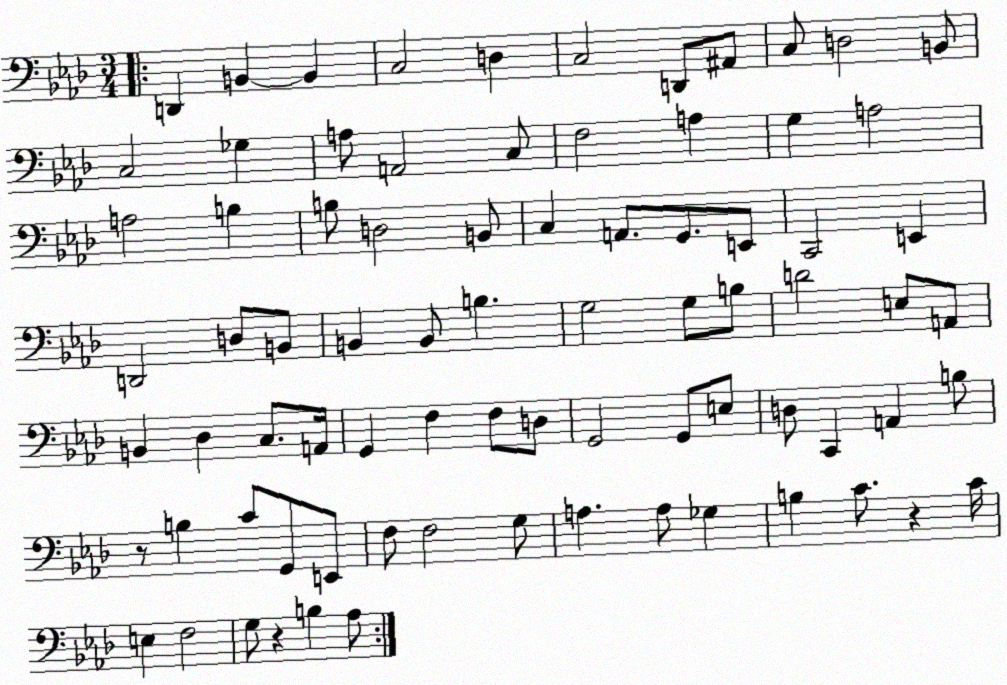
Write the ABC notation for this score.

X:1
T:
M:3/4
L:1/8
K:Ab clef=bass
|: =D,,2 =B,,2- =B,,2 | C,4 =D,2 | C,4 =D,, ^A,, | C, =D,4 =B,, |
C,4 _G,2 | =A, =A,,4 C, | F,4 =A,2 | G,2 =A,4 |
=A,4 =B,2 | =B, =D,4 =B,, | C,2 =A,,3/2 G,,3/2 =E,, | C,,4 =E,,2 |
=D,,4 =D, =B,, | =B,,2 =B,, =B,3 | G,4 G, =B, | =D4 =E, =A,, |
=B,,2 D,2 C,3/2 =A,,/2 | G,,2 F,2 F, =D, | G,,4 G,, =E, | =D, C,,2 =A,,2 =B, |
z =B,2 C G,, =E,, | F, F,4 G, | =A,3 =A, _G,2 | =B,2 C3/2 z2 C/2 |
=E,2 F,4 | G, z2 =B,2 A, :|